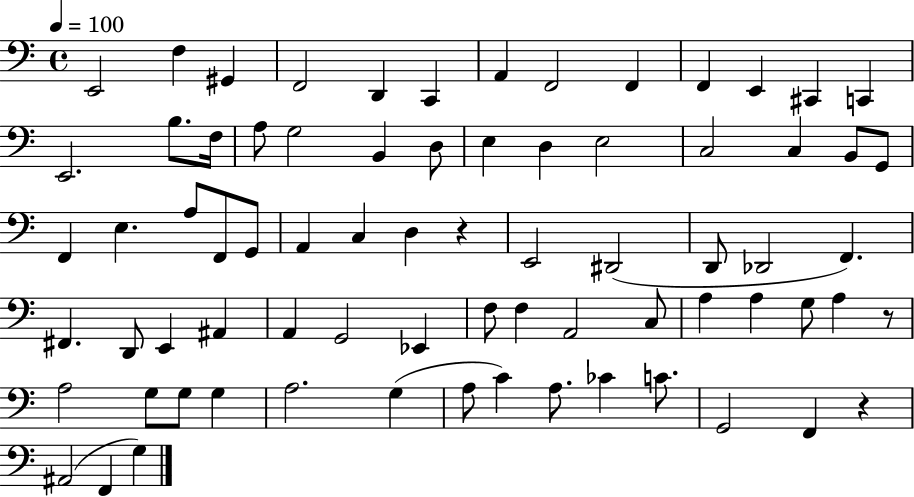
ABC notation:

X:1
T:
M:C
L:1/8
Q:1/4=100
K:C clef=bass
E,,4 F,2 ^G,,2 | F,,4 D,,2 C,,2 | A,,2 F,,4 F,,2 | F,,2 E,,2 ^C,,2 =C,,2 |
E,,6 B,3/2 F,/2 | A, G,4 B,,2 D, | E,2 D,2 E,4 | C,4 C,2 B,, G,, |
F,,2 E,3 A, F,, G,, | A,,2 C,2 D,2 z2 | E,,4 (^D,,4 | D,, _D,,4 F,,3) |
^F,,3 D,, E,,2 ^A,,2 | A,,2 G,,4 _E,,2 | F, F,2 A,,4 C, | A,2 A,2 G, A,2 z |
A,4 G, G, G,2 | A,6 (G,2 | A, C2) A,3/2 _C2 =C3/2 | G,,4 F,,2 z2 |
(^A,,4 F,,2 G,2) |]